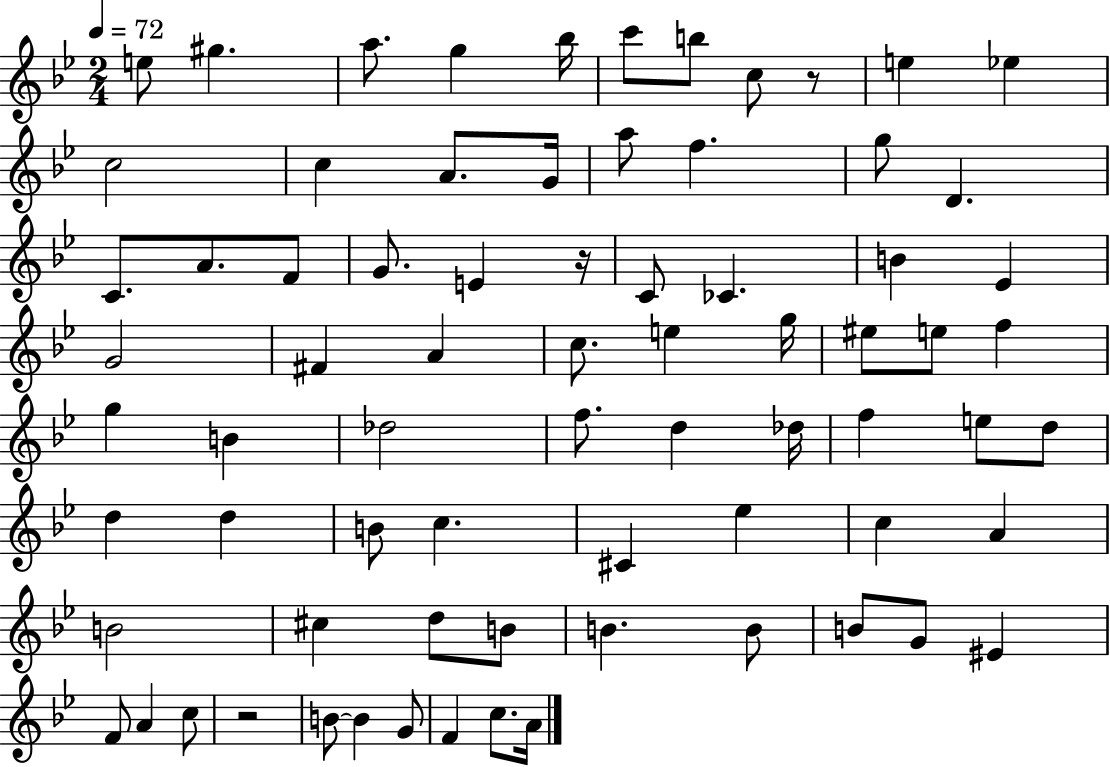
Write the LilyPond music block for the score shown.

{
  \clef treble
  \numericTimeSignature
  \time 2/4
  \key bes \major
  \tempo 4 = 72
  e''8 gis''4. | a''8. g''4 bes''16 | c'''8 b''8 c''8 r8 | e''4 ees''4 | \break c''2 | c''4 a'8. g'16 | a''8 f''4. | g''8 d'4. | \break c'8. a'8. f'8 | g'8. e'4 r16 | c'8 ces'4. | b'4 ees'4 | \break g'2 | fis'4 a'4 | c''8. e''4 g''16 | eis''8 e''8 f''4 | \break g''4 b'4 | des''2 | f''8. d''4 des''16 | f''4 e''8 d''8 | \break d''4 d''4 | b'8 c''4. | cis'4 ees''4 | c''4 a'4 | \break b'2 | cis''4 d''8 b'8 | b'4. b'8 | b'8 g'8 eis'4 | \break f'8 a'4 c''8 | r2 | b'8~ b'4 g'8 | f'4 c''8. a'16 | \break \bar "|."
}